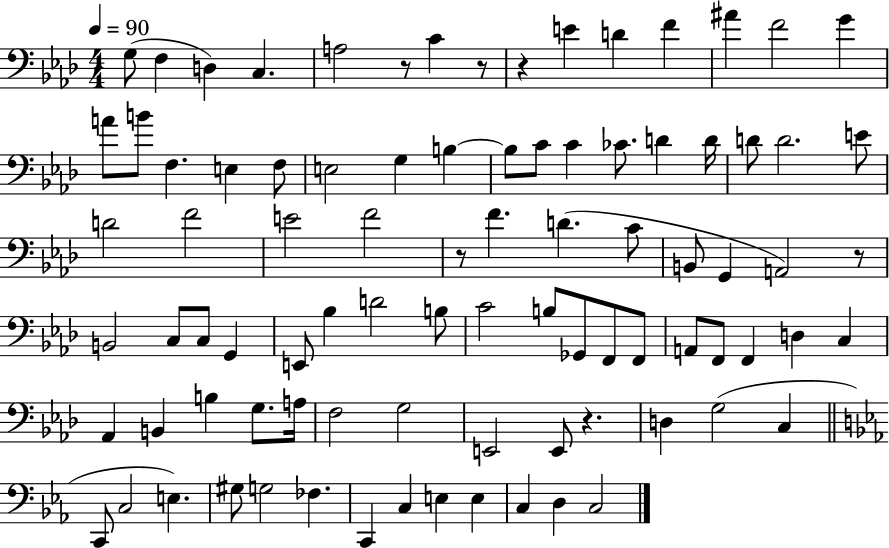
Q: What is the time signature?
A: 4/4